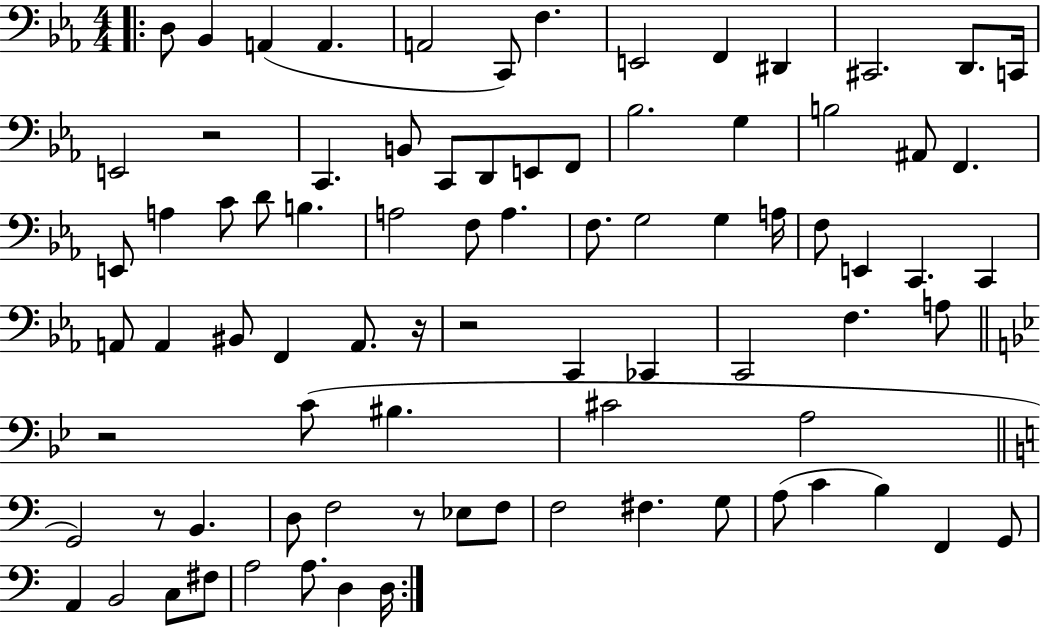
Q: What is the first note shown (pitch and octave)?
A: D3